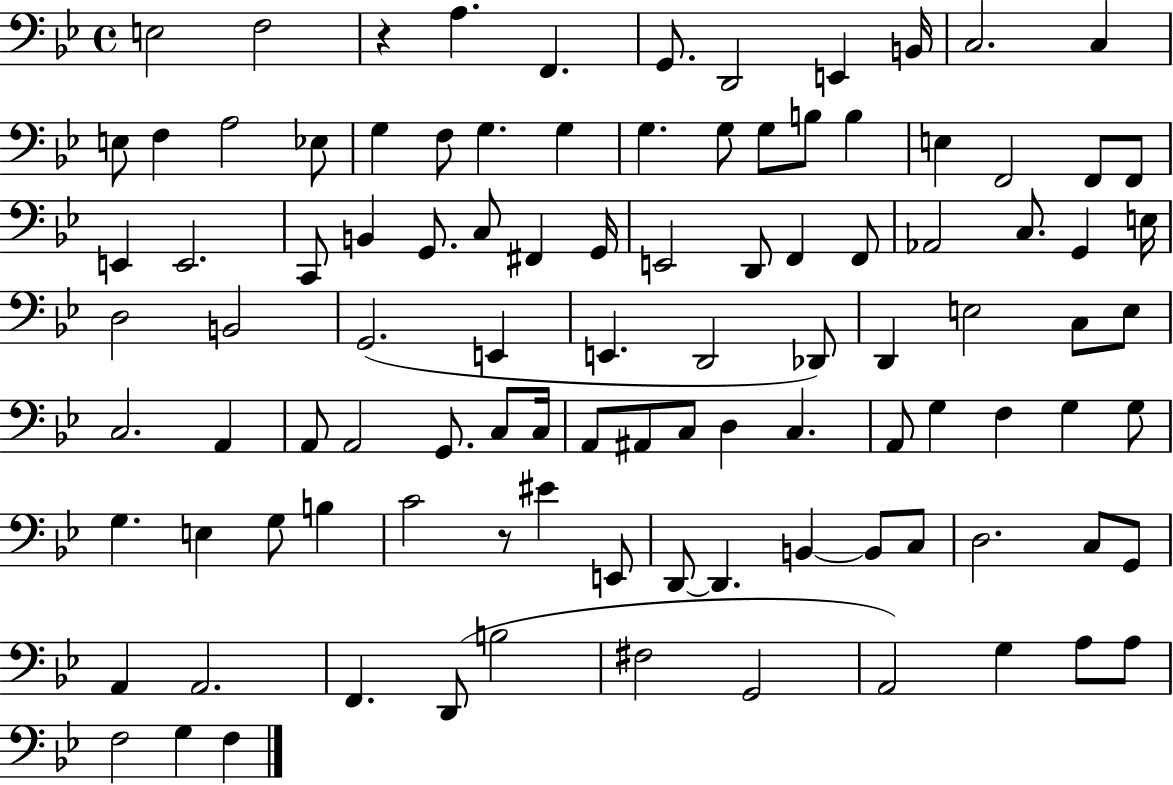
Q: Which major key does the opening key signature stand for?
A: Bb major